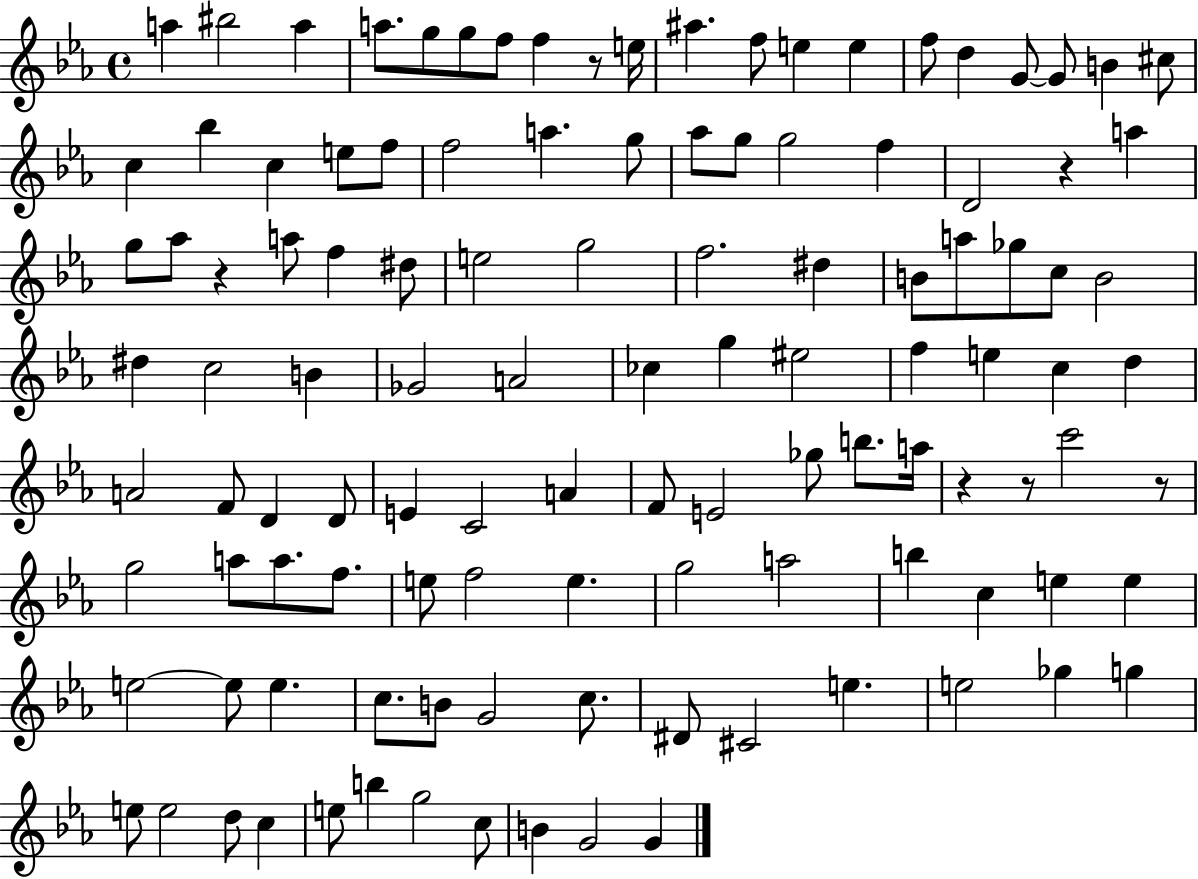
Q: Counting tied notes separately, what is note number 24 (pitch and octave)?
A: F5